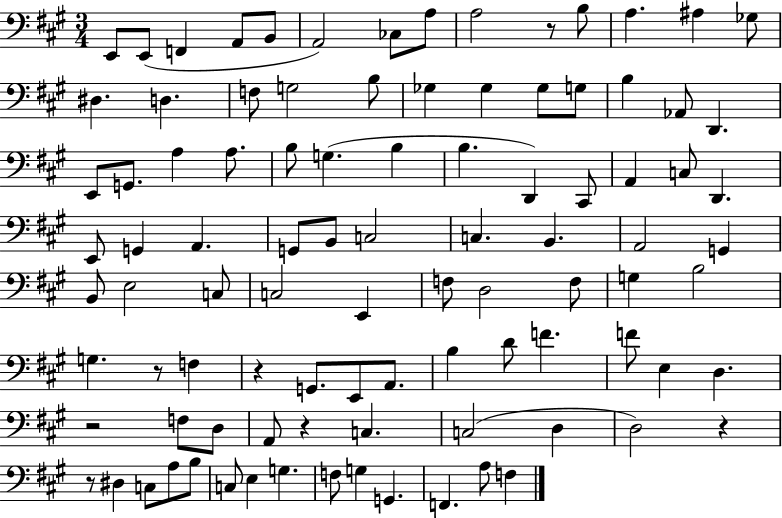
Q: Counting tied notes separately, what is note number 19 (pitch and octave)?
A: Gb3